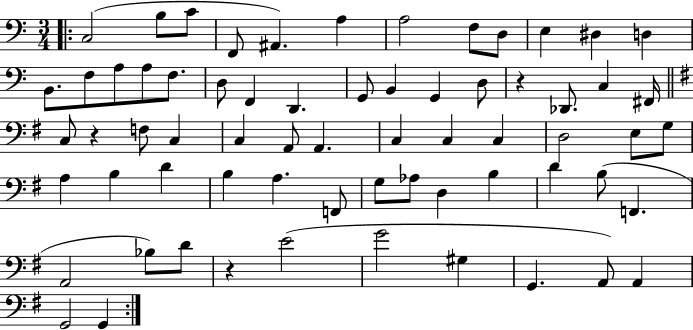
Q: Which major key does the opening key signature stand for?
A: C major